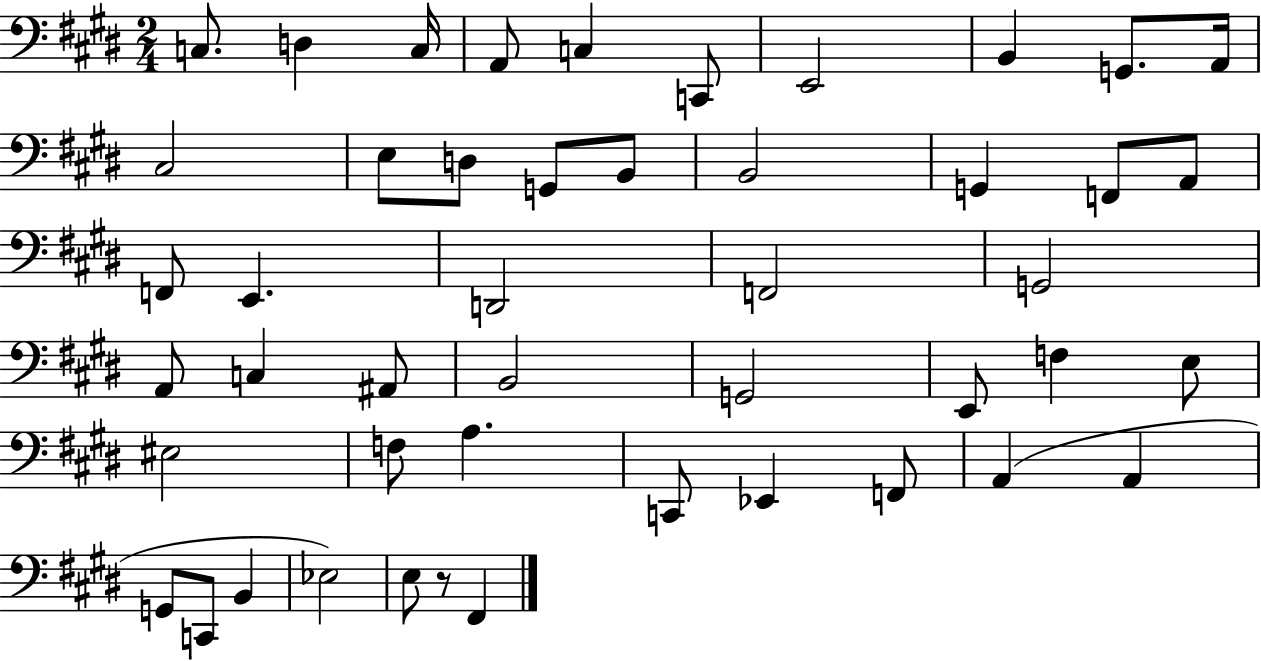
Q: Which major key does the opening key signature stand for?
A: E major